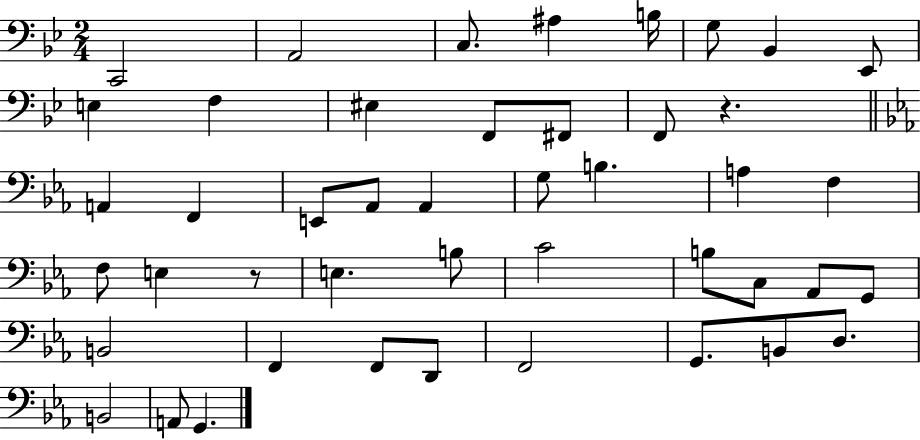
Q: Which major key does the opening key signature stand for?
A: Bb major